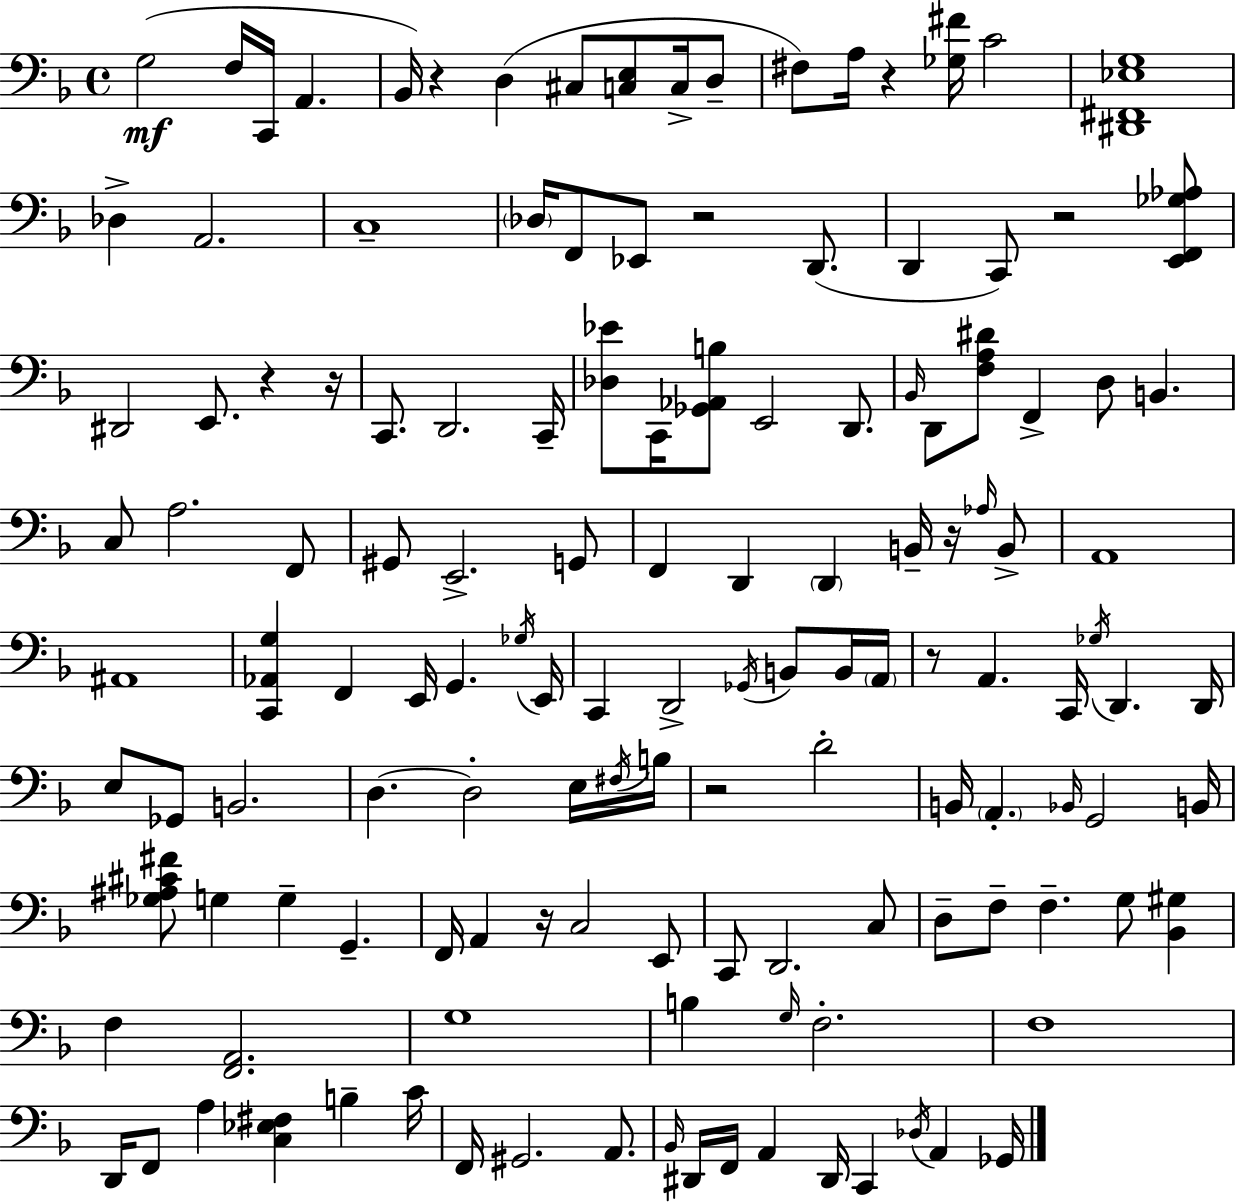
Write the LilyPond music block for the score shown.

{
  \clef bass
  \time 4/4
  \defaultTimeSignature
  \key d \minor
  g2(\mf f16 c,16 a,4. | bes,16) r4 d4( cis8 <c e>8 c16-> d8-- | fis8) a16 r4 <ges fis'>16 c'2 | <dis, fis, ees g>1 | \break des4-> a,2. | c1-- | \parenthesize des16 f,8 ees,8 r2 d,8.( | d,4 c,8) r2 <e, f, ges aes>8 | \break dis,2 e,8. r4 r16 | c,8. d,2. c,16-- | <des ees'>8 c,16 <ges, aes, b>8 e,2 d,8. | \grace { bes,16 } d,8 <f a dis'>8 f,4-> d8 b,4. | \break c8 a2. f,8 | gis,8 e,2.-> g,8 | f,4 d,4 \parenthesize d,4 b,16-- r16 \grace { aes16 } b,8-> | a,1 | \break ais,1 | <c, aes, g>4 f,4 e,16 g,4. \acciaccatura { ges16 } e,16 | c,4 d,2-> \acciaccatura { ges,16 } b,8 b,16 \parenthesize a,16 | r8 a,4. c,16 \acciaccatura { ges16 } d,4. d,16 | \break e8 ges,8 b,2. | d4.~ d2-. e16 \acciaccatura { fis16 } b16 | r2 d'2-. | b,16 \parenthesize a,4.-. \grace { bes,16 } g,2 b,16 | \break <ges ais cis' fis'>8 g4 g4-- g,4.-- | f,16 a,4 r16 c2 e,8 | c,8 d,2. c8 | d8-- f8-- f4.-- g8 <bes, gis>4 | \break f4 <f, a,>2. | g1 | b4 \grace { g16 } f2.-. | f1 | \break d,16 f,8 a4 <c ees fis>4 b4-- c'16 | f,16 gis,2. a,8. | \grace { bes,16 } dis,16 f,16 a,4 dis,16 c,4 \acciaccatura { des16 } a,4 ges,16 | \bar "|."
}